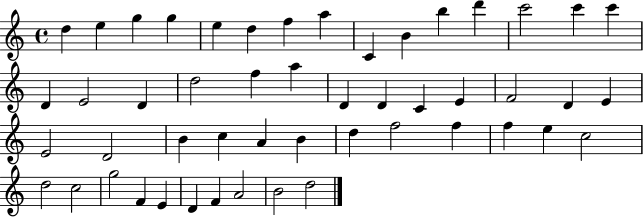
D5/q E5/q G5/q G5/q E5/q D5/q F5/q A5/q C4/q B4/q B5/q D6/q C6/h C6/q C6/q D4/q E4/h D4/q D5/h F5/q A5/q D4/q D4/q C4/q E4/q F4/h D4/q E4/q E4/h D4/h B4/q C5/q A4/q B4/q D5/q F5/h F5/q F5/q E5/q C5/h D5/h C5/h G5/h F4/q E4/q D4/q F4/q A4/h B4/h D5/h